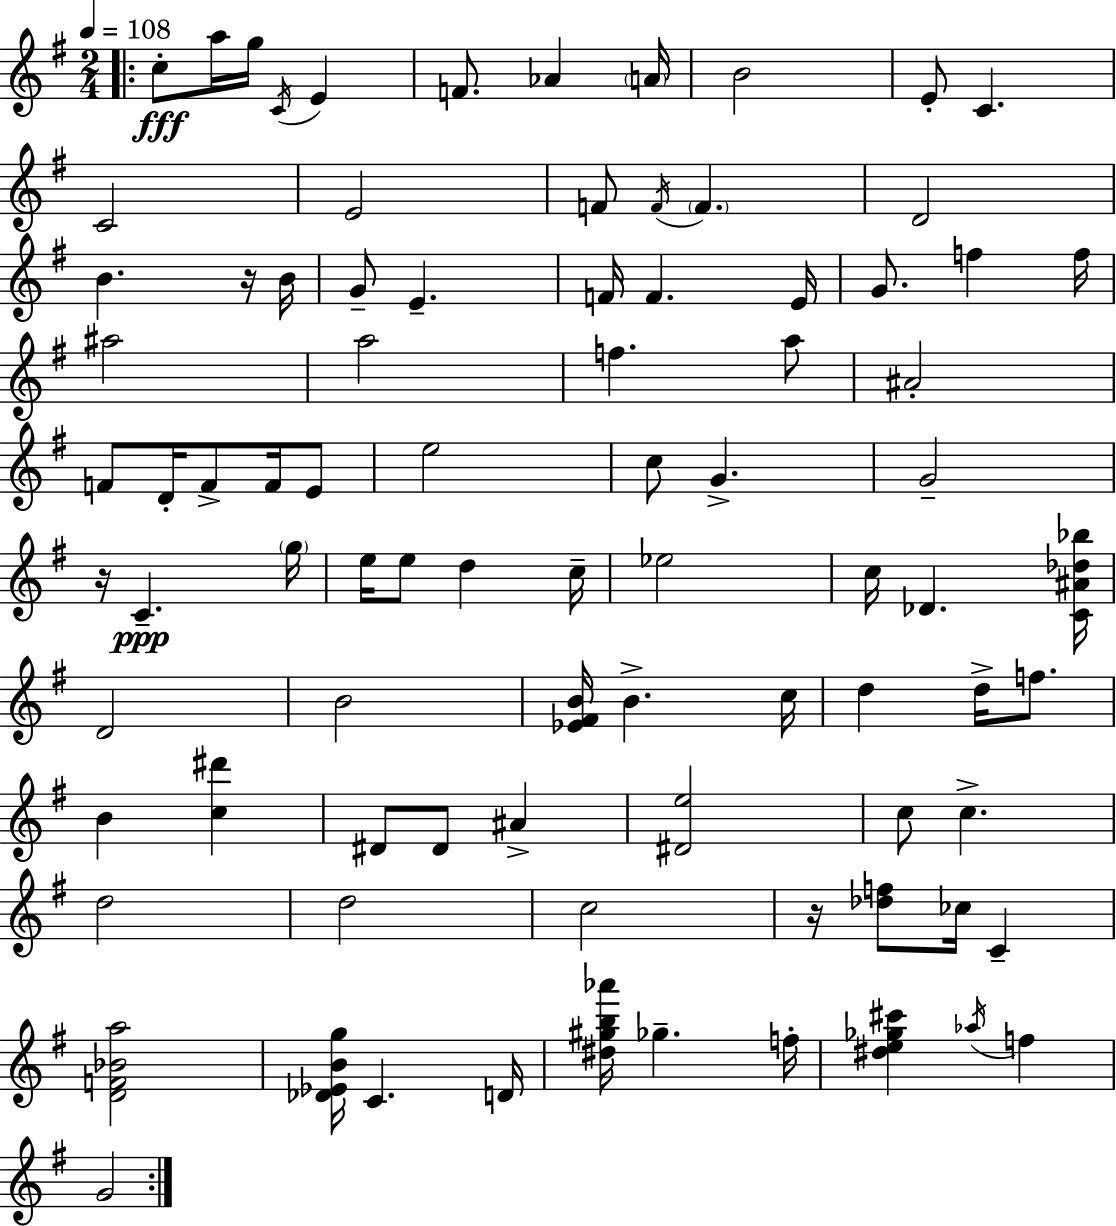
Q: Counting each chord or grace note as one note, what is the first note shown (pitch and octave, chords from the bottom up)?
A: C5